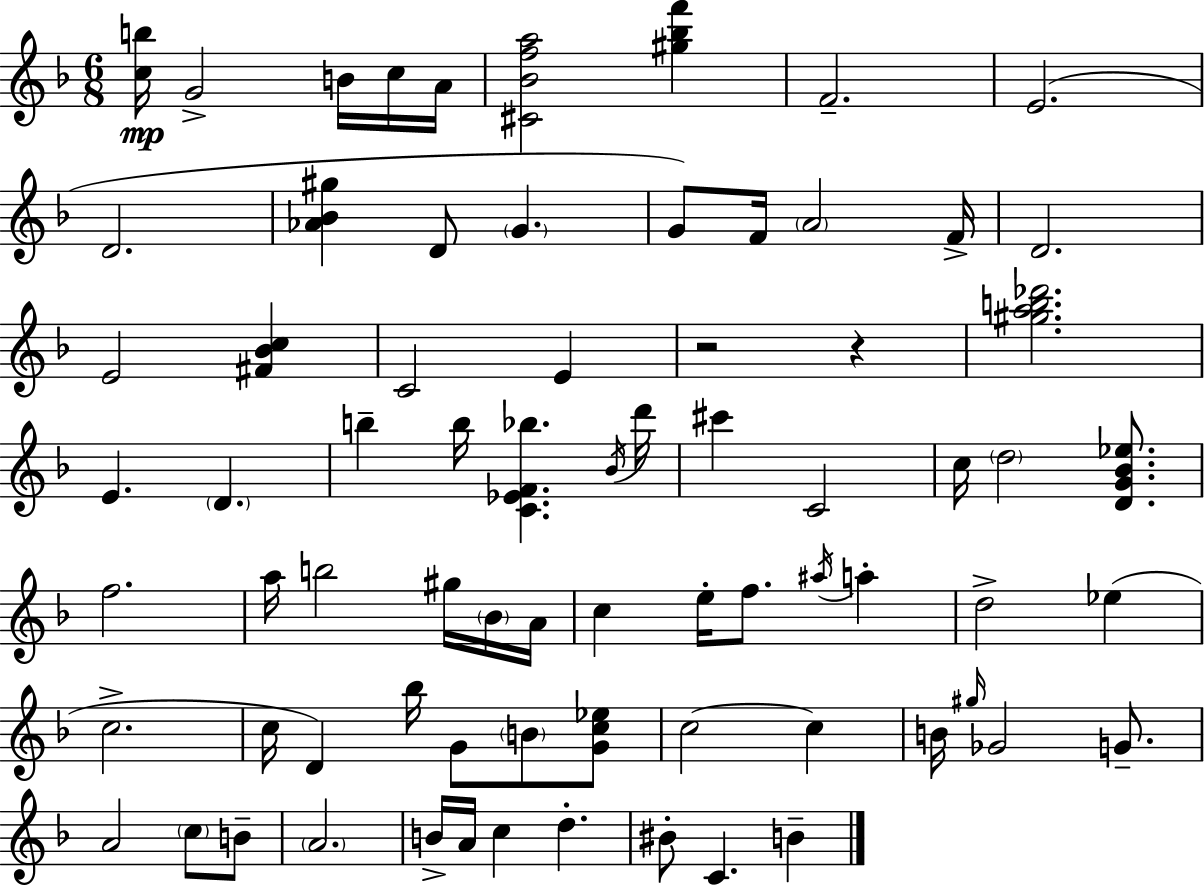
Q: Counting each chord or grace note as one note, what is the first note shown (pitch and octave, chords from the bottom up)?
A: [C5,B5]